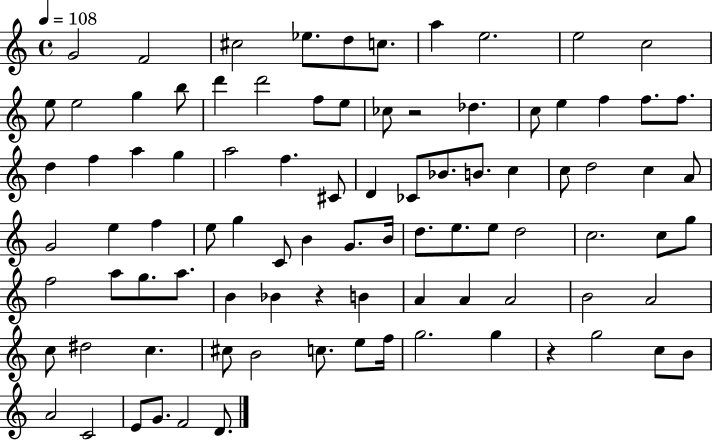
G4/h F4/h C#5/h Eb5/e. D5/e C5/e. A5/q E5/h. E5/h C5/h E5/e E5/h G5/q B5/e D6/q D6/h F5/e E5/e Cb5/e R/h Db5/q. C5/e E5/q F5/q F5/e. F5/e. D5/q F5/q A5/q G5/q A5/h F5/q. C#4/e D4/q Cb4/e Bb4/e. B4/e. C5/q C5/e D5/h C5/q A4/e G4/h E5/q F5/q E5/e G5/q C4/e B4/q G4/e. B4/s D5/e. E5/e. E5/e D5/h C5/h. C5/e G5/e F5/h A5/e G5/e. A5/e. B4/q Bb4/q R/q B4/q A4/q A4/q A4/h B4/h A4/h C5/e D#5/h C5/q. C#5/e B4/h C5/e. E5/e F5/s G5/h. G5/q R/q G5/h C5/e B4/e A4/h C4/h E4/e G4/e. F4/h D4/e.